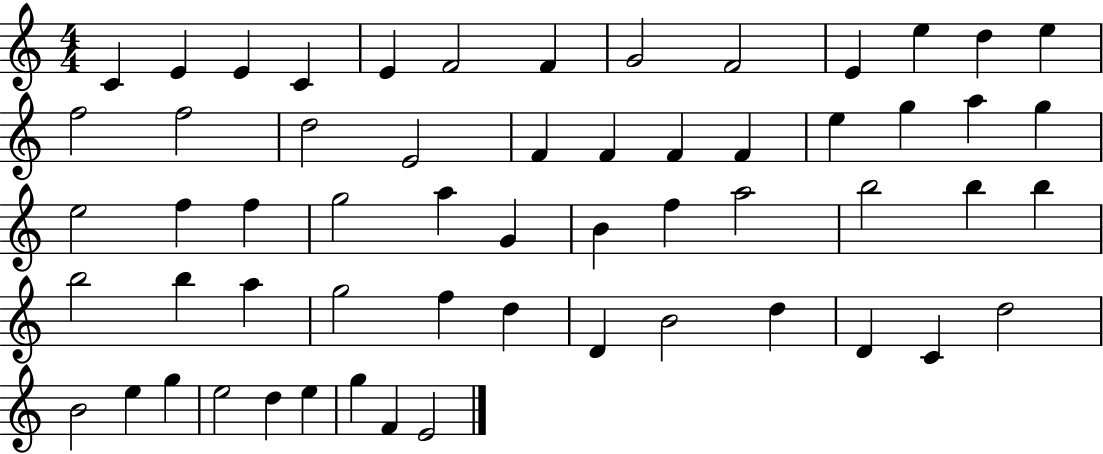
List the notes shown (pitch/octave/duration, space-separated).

C4/q E4/q E4/q C4/q E4/q F4/h F4/q G4/h F4/h E4/q E5/q D5/q E5/q F5/h F5/h D5/h E4/h F4/q F4/q F4/q F4/q E5/q G5/q A5/q G5/q E5/h F5/q F5/q G5/h A5/q G4/q B4/q F5/q A5/h B5/h B5/q B5/q B5/h B5/q A5/q G5/h F5/q D5/q D4/q B4/h D5/q D4/q C4/q D5/h B4/h E5/q G5/q E5/h D5/q E5/q G5/q F4/q E4/h